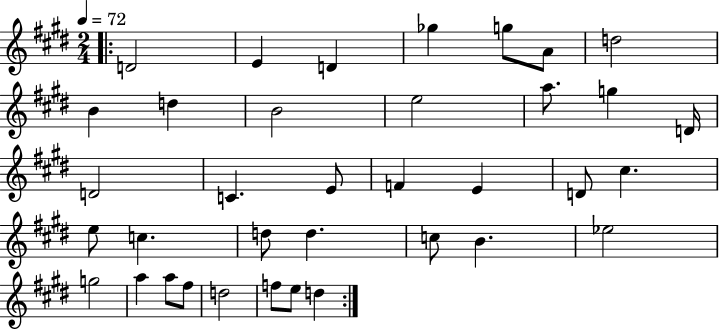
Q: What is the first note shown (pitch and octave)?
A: D4